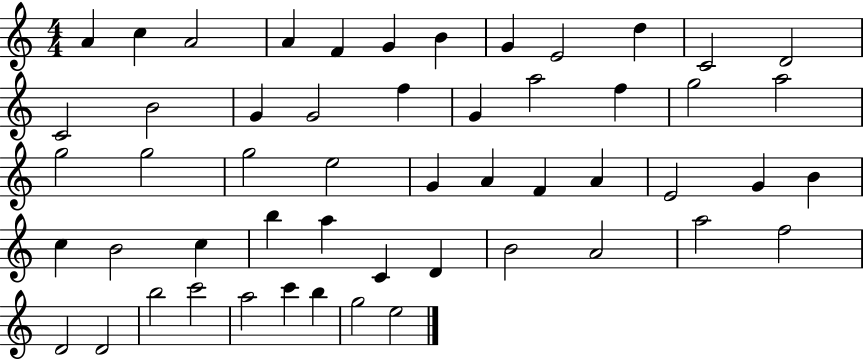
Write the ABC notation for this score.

X:1
T:
M:4/4
L:1/8
K:C
A2 c2 A4 | A2 F2 G2 B2 | G2 E4 d2 | C4 D4 |
C4 B4 | G2 G4 f2 | G2 a4 f2 | g4 a4 |
g4 g4 | g4 e4 | G2 A2 F2 A2 | E4 G2 B2 |
c2 B4 c2 | b2 a2 C2 D2 | B4 A4 | a4 f4 |
D4 D4 | b4 c'4 | a4 c'2 b2 | g4 e4 |]